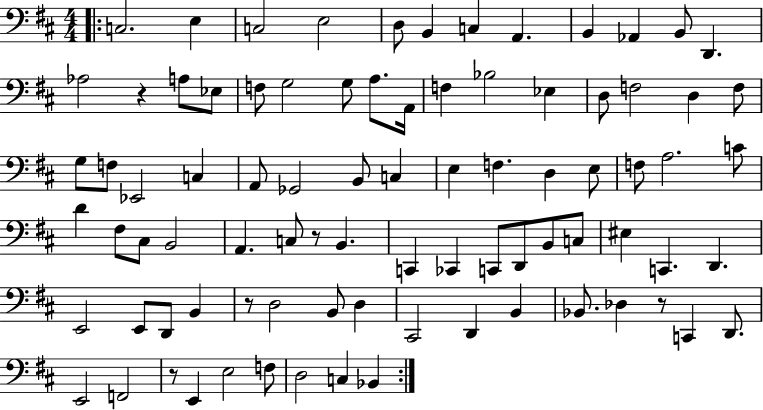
X:1
T:
M:4/4
L:1/8
K:D clef=bass
|: =C,6 E,2 | =C,4 E,4 | D, B,,2 =C,2 A,,3 | B,,2 _A,,2 B,, D,,3 |
_A,4 z2 =A, _E, | =F, G,4 G, A,3/2 A,,/2 | =F,2 _B,4 _E,2 | D, =F,4 D,2 =F, |
G, =F, _E,,4 =C,2 | A,, _G,,4 B,, =C,2 | E,2 =F,3 D,2 E, | =F, A,6 =C |
D2 F, C, B,,4 | A,,3 =C, z B,,3 | =C,,2 _C,,2 =C,, D,, B,, =C, | ^E,2 =C,,3 D,,3 |
E,,4 E,, D,, B,,2 | z D,4 B,, D,2 | C,,4 D,,2 B,,2 | _B,,3/2 _D,2 z =C,,2 =D,,3/2 |
E,,4 =F,,4 | z E,,2 E,4 =F, | D,4 =C,2 _B,,2 :|